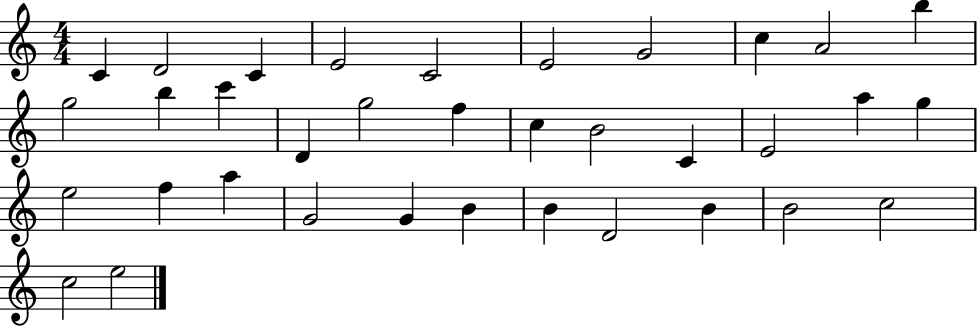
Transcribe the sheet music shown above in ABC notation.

X:1
T:
M:4/4
L:1/8
K:C
C2 D4 C2 | E4 C4 | E4 G4 | c2 A4 b2 |
g4 b2 c'2 | D2 g4 f2 | c2 B4 C2 | E4 a2 g2 |
e4 f2 a2 | G4 G2 B2 | B2 D4 B2 | B4 c4 |
c4 e4 |]